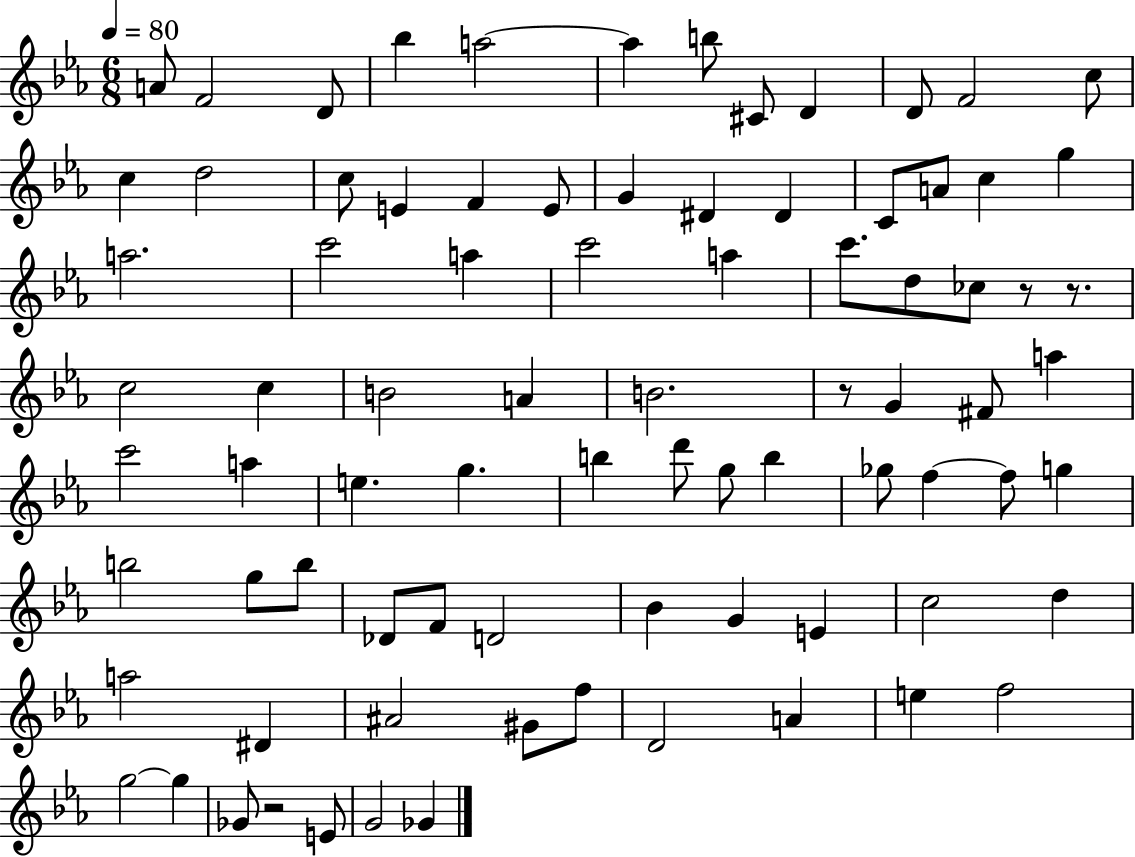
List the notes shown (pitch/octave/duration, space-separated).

A4/e F4/h D4/e Bb5/q A5/h A5/q B5/e C#4/e D4/q D4/e F4/h C5/e C5/q D5/h C5/e E4/q F4/q E4/e G4/q D#4/q D#4/q C4/e A4/e C5/q G5/q A5/h. C6/h A5/q C6/h A5/q C6/e. D5/e Cb5/e R/e R/e. C5/h C5/q B4/h A4/q B4/h. R/e G4/q F#4/e A5/q C6/h A5/q E5/q. G5/q. B5/q D6/e G5/e B5/q Gb5/e F5/q F5/e G5/q B5/h G5/e B5/e Db4/e F4/e D4/h Bb4/q G4/q E4/q C5/h D5/q A5/h D#4/q A#4/h G#4/e F5/e D4/h A4/q E5/q F5/h G5/h G5/q Gb4/e R/h E4/e G4/h Gb4/q